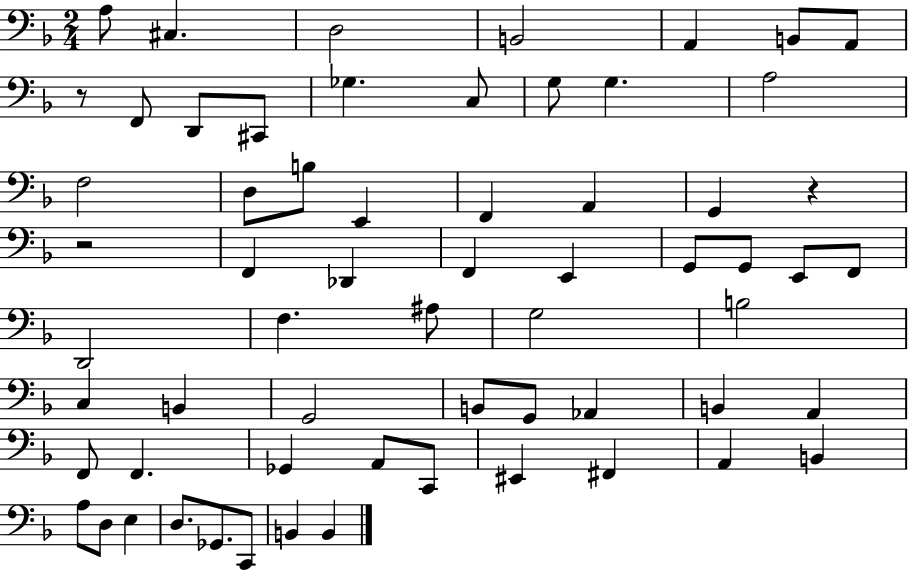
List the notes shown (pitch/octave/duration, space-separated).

A3/e C#3/q. D3/h B2/h A2/q B2/e A2/e R/e F2/e D2/e C#2/e Gb3/q. C3/e G3/e G3/q. A3/h F3/h D3/e B3/e E2/q F2/q A2/q G2/q R/q R/h F2/q Db2/q F2/q E2/q G2/e G2/e E2/e F2/e D2/h F3/q. A#3/e G3/h B3/h C3/q B2/q G2/h B2/e G2/e Ab2/q B2/q A2/q F2/e F2/q. Gb2/q A2/e C2/e E#2/q F#2/q A2/q B2/q A3/e D3/e E3/q D3/e. Gb2/e. C2/e B2/q B2/q